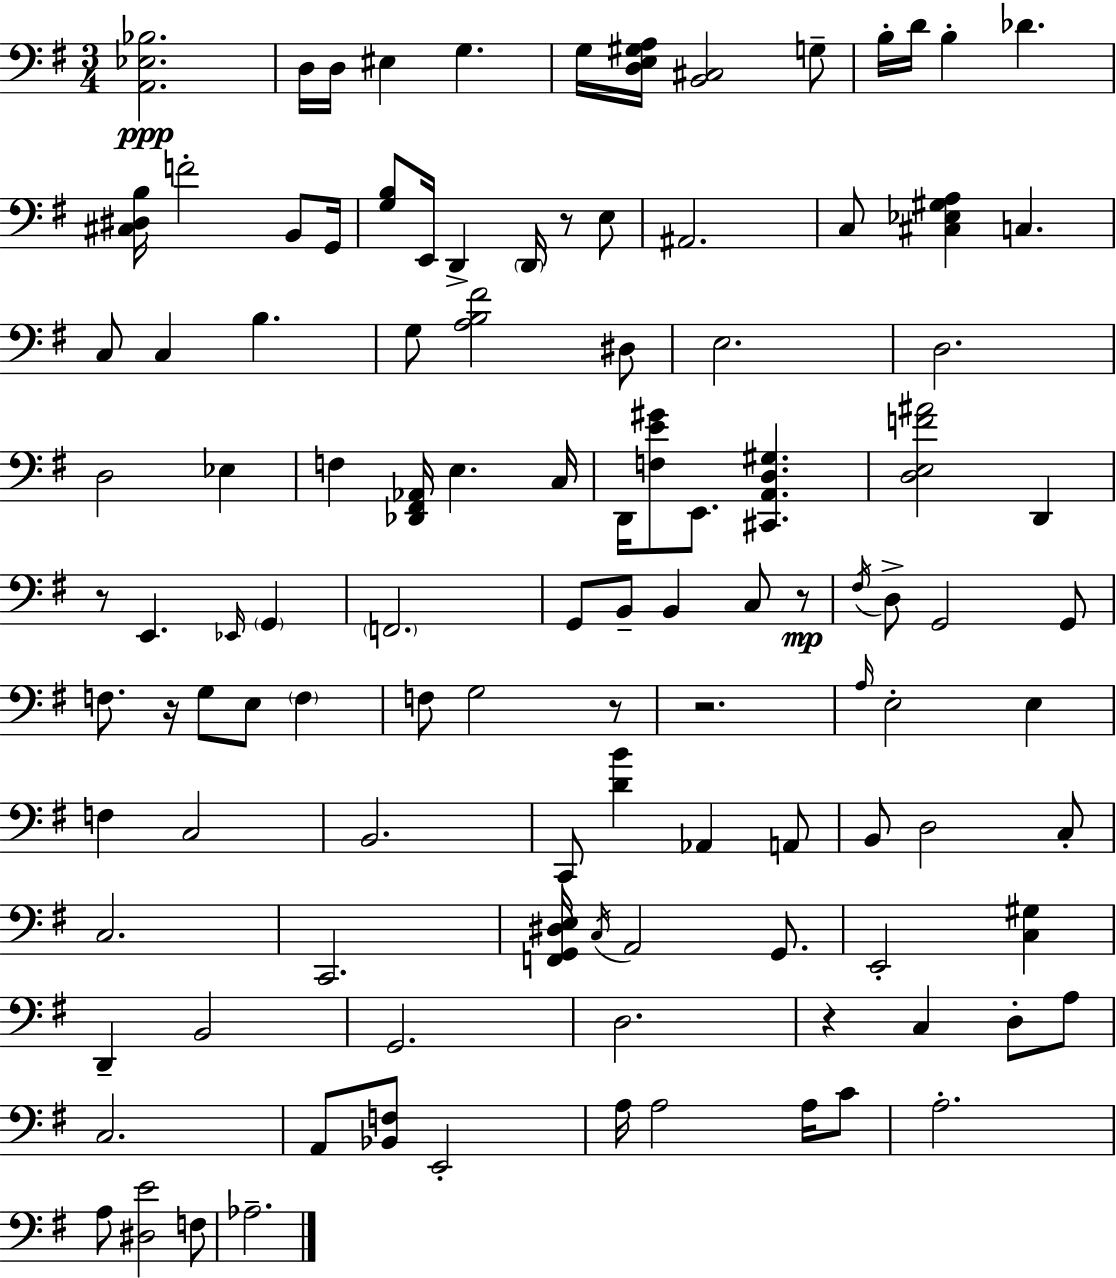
[A2,Eb3,Bb3]/h. D3/s D3/s E#3/q G3/q. G3/s [D3,E3,G#3,A3]/s [B2,C#3]/h G3/e B3/s D4/s B3/q Db4/q. [C#3,D#3,B3]/s F4/h B2/e G2/s [G3,B3]/e E2/s D2/q D2/s R/e E3/e A#2/h. C3/e [C#3,Eb3,G#3,A3]/q C3/q. C3/e C3/q B3/q. G3/e [A3,B3,F#4]/h D#3/e E3/h. D3/h. D3/h Eb3/q F3/q [Db2,F#2,Ab2]/s E3/q. C3/s D2/s [F3,E4,G#4]/e E2/e. [C#2,A2,D3,G#3]/q. [D3,E3,F4,A#4]/h D2/q R/e E2/q. {Eb2/s} G2/q F2/h. G2/e B2/e B2/q C3/e R/e {F#3/s} D3/e G2/h G2/e F3/e. R/s G3/e E3/e F3/q F3/e G3/h R/e R/h. {A3/s} E3/h E3/q F3/q C3/h B2/h. C2/e [D4,B4]/q Ab2/q A2/e B2/e D3/h C3/e C3/h. C2/h. [F2,G2,D#3,E3]/s {C3/s} A2/h G2/e. E2/h [C3,G#3]/q D2/q B2/h G2/h. D3/h. R/q C3/q D3/e A3/e C3/h. A2/e [Bb2,F3]/e E2/h A3/s A3/h A3/s C4/e A3/h. A3/e [D#3,E4]/h F3/e Ab3/h.